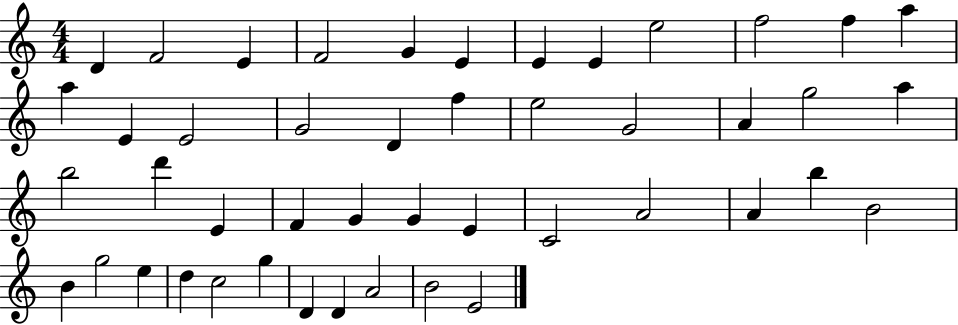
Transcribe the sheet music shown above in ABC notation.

X:1
T:
M:4/4
L:1/8
K:C
D2 F4 E2 | F4 G2 E2 | E2 E2 e4 | f4 f2 a2 |
a2 E2 E4 | G4 D2 f2 | e4 G4 | A2 g4 a2 |
b4 d'2 E2 | F2 G2 G2 E2 | C4 A4 | A2 b2 B4 |
B2 g4 e2 | d2 c4 g2 | D2 D2 A4 | B4 E4 |]